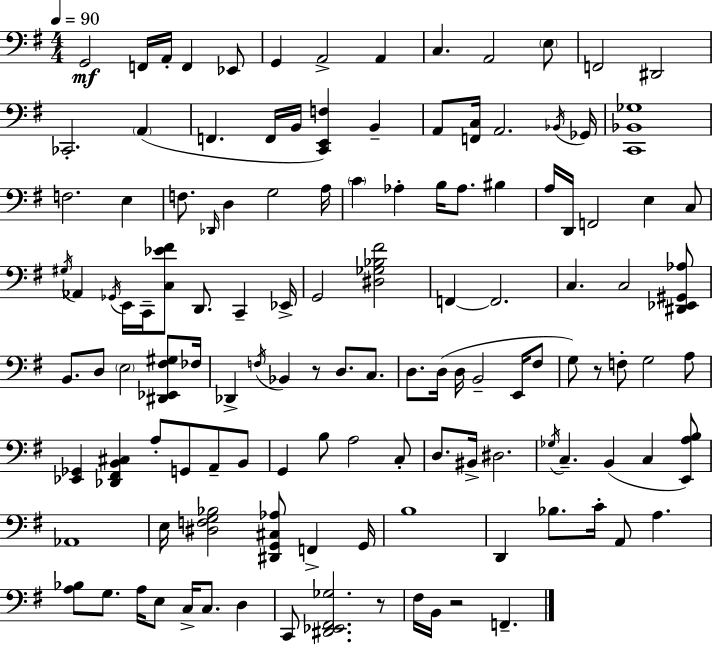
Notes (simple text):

G2/h F2/s A2/s F2/q Eb2/e G2/q A2/h A2/q C3/q. A2/h E3/e F2/h D#2/h Cb2/h. A2/q F2/q. F2/s B2/s [C2,E2,F3]/q B2/q A2/e [F2,C3]/s A2/h. {Bb2/s} Gb2/s [C2,Bb2,Gb3]/w F3/h. E3/q F3/e. {Db2/s} D3/q G3/h A3/s C4/q Ab3/q B3/s Ab3/e. B#3/q A3/s D2/s F2/h E3/q C3/e {G#3/s} Ab2/q {Gb2/s} E2/s C2/s [C3,Eb4,F#4]/e D2/e. C2/q Eb2/s G2/h [D#3,Gb3,Bb3,F#4]/h F2/q F2/h. C3/q. C3/h [D#2,Eb2,G#2,Ab3]/e B2/e. D3/e E3/h [D#2,Eb2,F#3,G#3]/e Fb3/s Db2/q {F3/s} Bb2/q R/e D3/e. C3/e. D3/e. D3/s D3/s B2/h E2/s F#3/e G3/e R/e F3/e G3/h A3/e [Eb2,Gb2]/q [Db2,F#2,B2,C#3]/q A3/e G2/e A2/e B2/e G2/q B3/e A3/h C3/e D3/e. B#2/s D#3/h. {Gb3/s} C3/q. B2/q C3/q [E2,A3,B3]/e Ab2/w E3/s [D#3,F3,G3,Bb3]/h [D#2,G2,C#3,Ab3]/e F2/q G2/s B3/w D2/q Bb3/e. C4/s A2/e A3/q. [A3,Bb3]/e G3/e. A3/s E3/e C3/s C3/e. D3/q C2/e [D#2,Eb2,F#2,Gb3]/h. R/e F#3/s B2/s R/h F2/q.